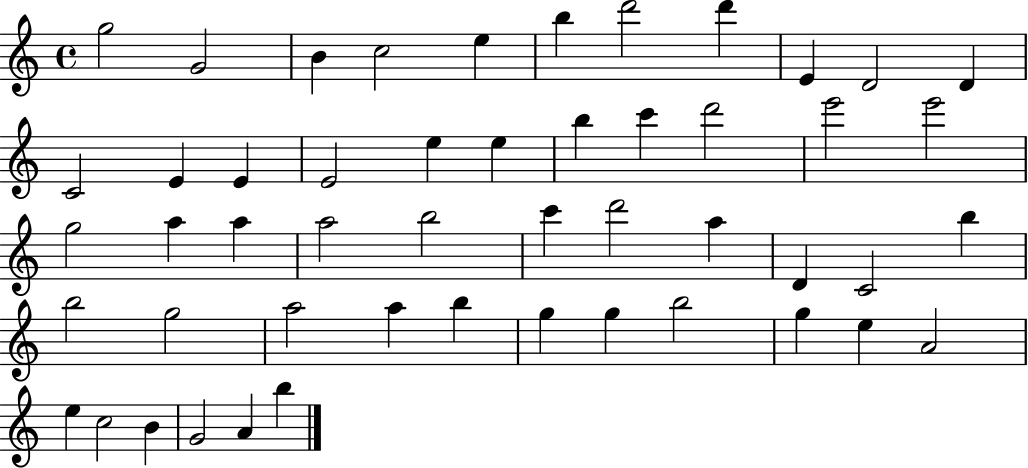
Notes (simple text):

G5/h G4/h B4/q C5/h E5/q B5/q D6/h D6/q E4/q D4/h D4/q C4/h E4/q E4/q E4/h E5/q E5/q B5/q C6/q D6/h E6/h E6/h G5/h A5/q A5/q A5/h B5/h C6/q D6/h A5/q D4/q C4/h B5/q B5/h G5/h A5/h A5/q B5/q G5/q G5/q B5/h G5/q E5/q A4/h E5/q C5/h B4/q G4/h A4/q B5/q